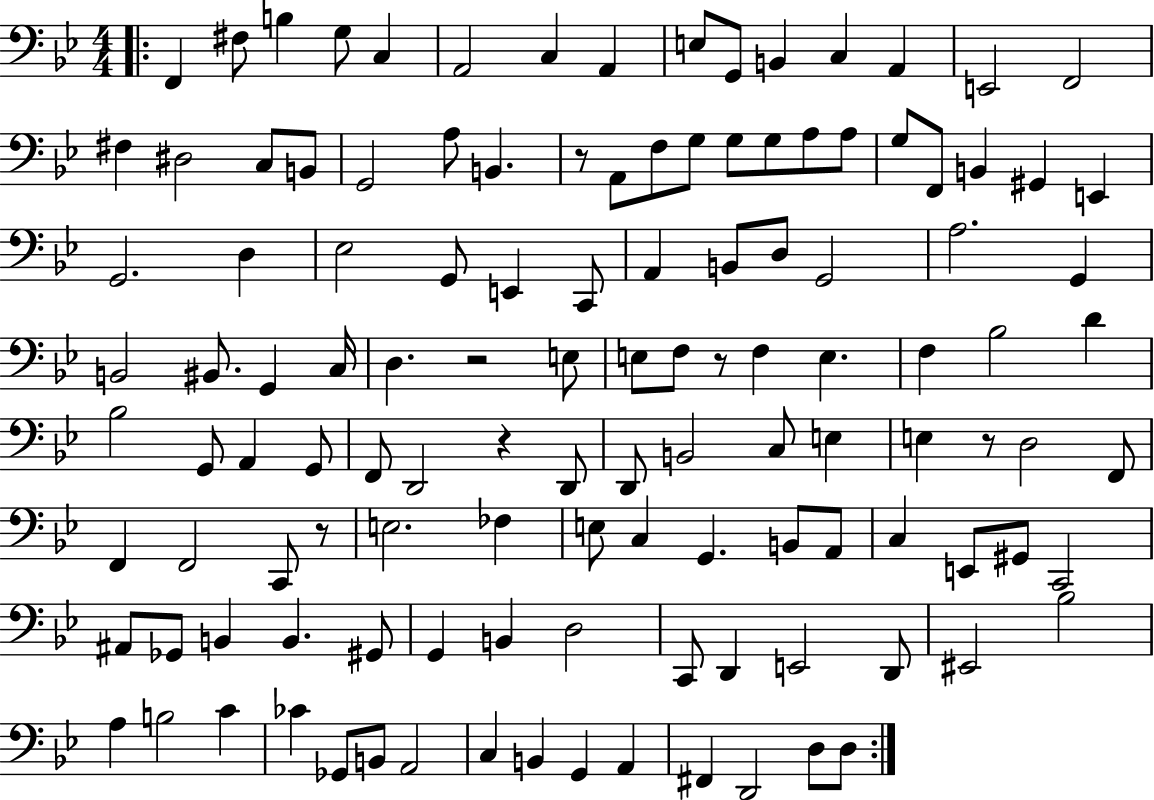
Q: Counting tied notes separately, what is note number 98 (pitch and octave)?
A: E2